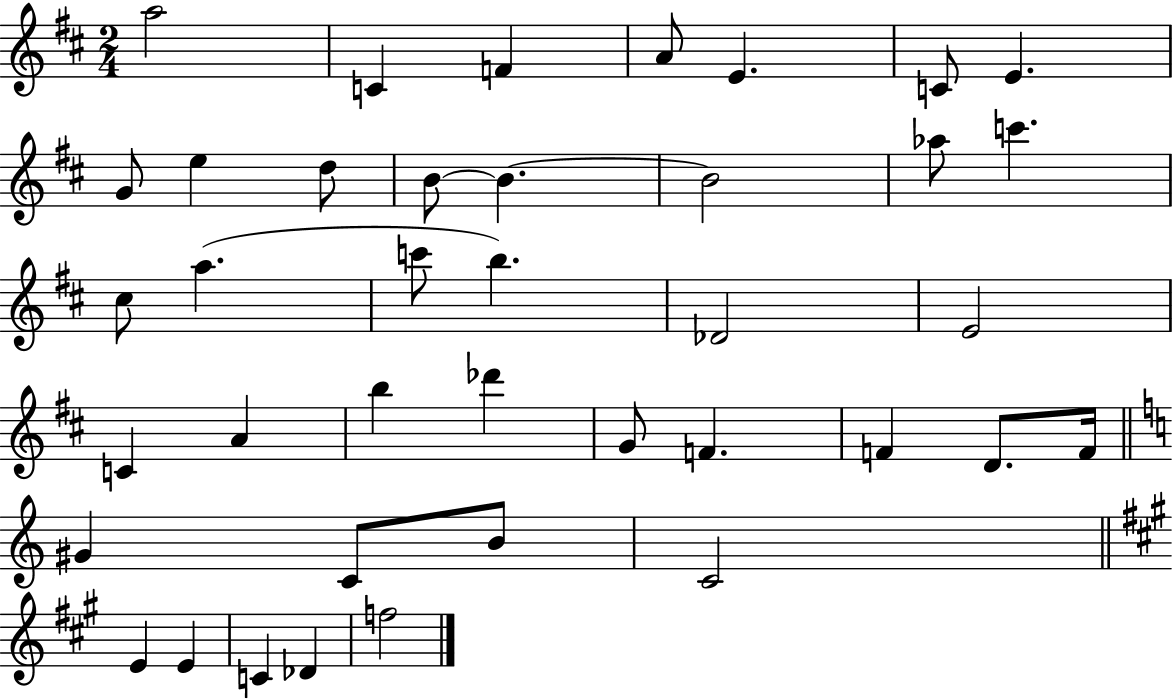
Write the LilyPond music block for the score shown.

{
  \clef treble
  \numericTimeSignature
  \time 2/4
  \key d \major
  a''2 | c'4 f'4 | a'8 e'4. | c'8 e'4. | \break g'8 e''4 d''8 | b'8~ b'4.~ | b'2 | aes''8 c'''4. | \break cis''8 a''4.( | c'''8 b''4.) | des'2 | e'2 | \break c'4 a'4 | b''4 des'''4 | g'8 f'4. | f'4 d'8. f'16 | \break \bar "||" \break \key c \major gis'4 c'8 b'8 | c'2 | \bar "||" \break \key a \major e'4 e'4 | c'4 des'4 | f''2 | \bar "|."
}